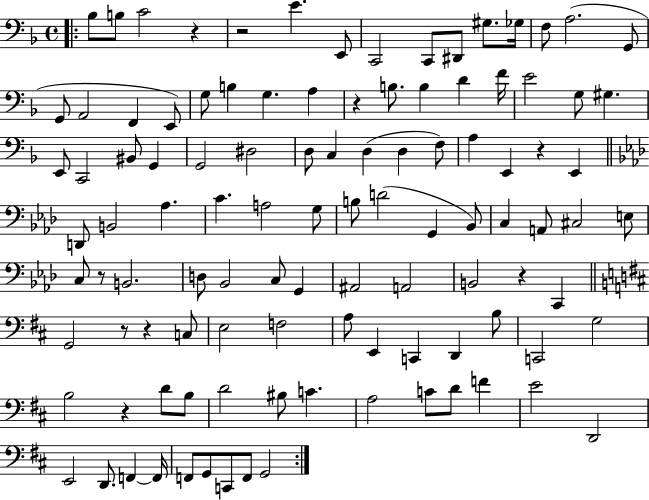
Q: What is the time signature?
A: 4/4